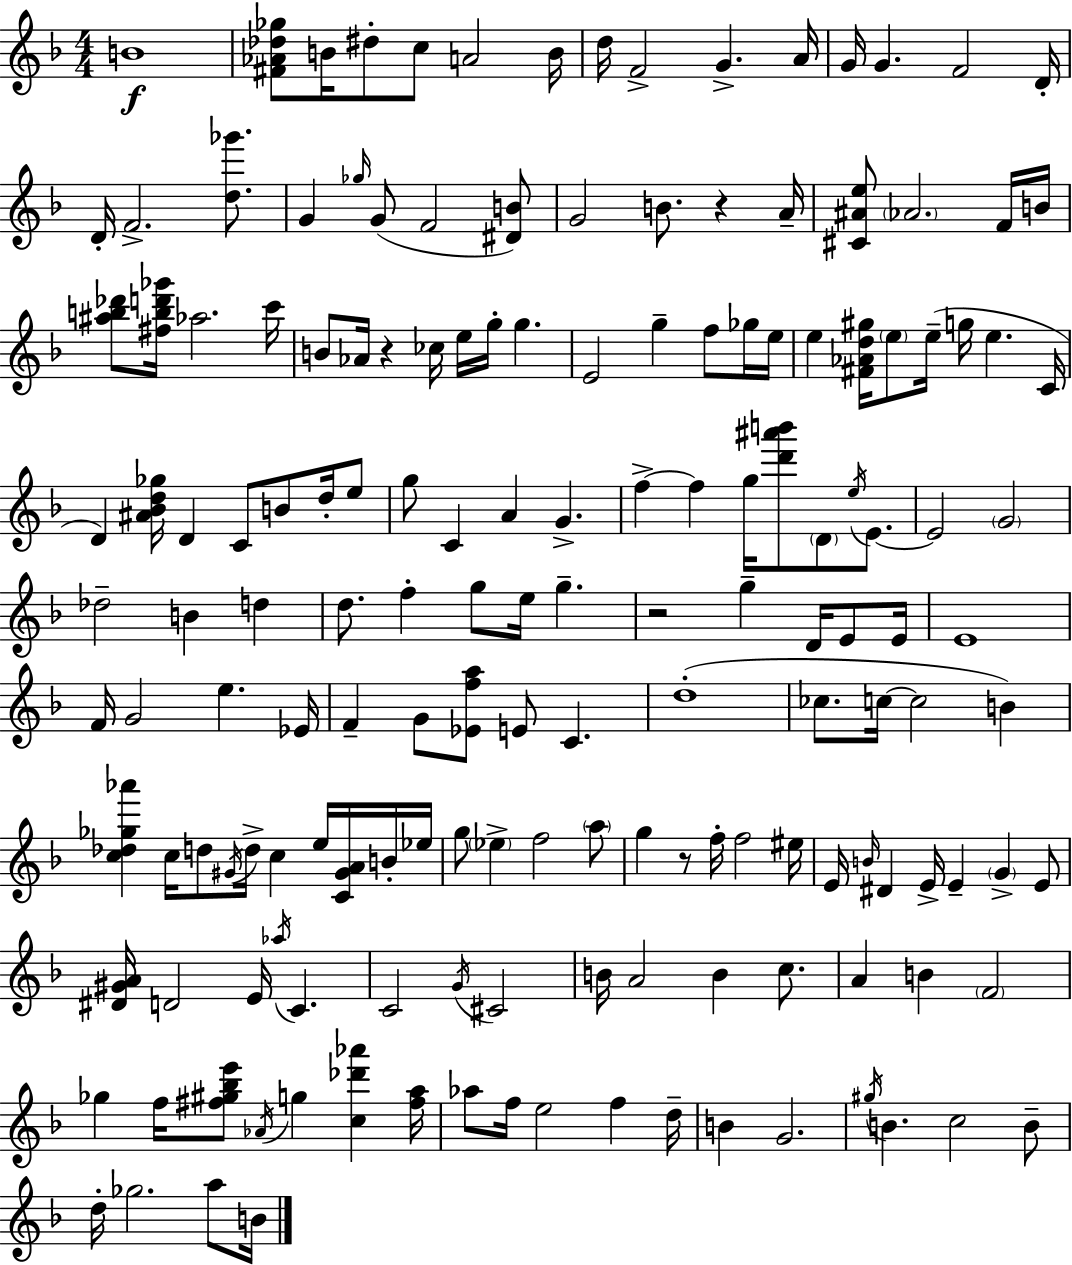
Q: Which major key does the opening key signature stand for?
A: F major